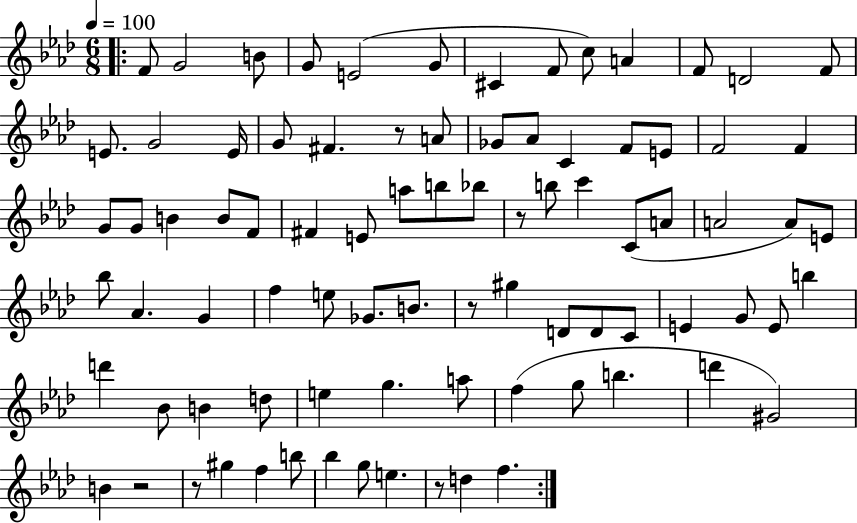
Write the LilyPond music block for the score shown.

{
  \clef treble
  \numericTimeSignature
  \time 6/8
  \key aes \major
  \tempo 4 = 100
  \repeat volta 2 { \bar ".|:" f'8 g'2 b'8 | g'8 e'2( g'8 | cis'4 f'8 c''8) a'4 | f'8 d'2 f'8 | \break e'8. g'2 e'16 | g'8 fis'4. r8 a'8 | ges'8 aes'8 c'4 f'8 e'8 | f'2 f'4 | \break g'8 g'8 b'4 b'8 f'8 | fis'4 e'8 a''8 b''8 bes''8 | r8 b''8 c'''4 c'8( a'8 | a'2 a'8) e'8 | \break bes''8 aes'4. g'4 | f''4 e''8 ges'8. b'8. | r8 gis''4 d'8 d'8 c'8 | e'4 g'8 e'8 b''4 | \break d'''4 bes'8 b'4 d''8 | e''4 g''4. a''8 | f''4( g''8 b''4. | d'''4 gis'2) | \break b'4 r2 | r8 gis''4 f''4 b''8 | bes''4 g''8 e''4. | r8 d''4 f''4. | \break }
}